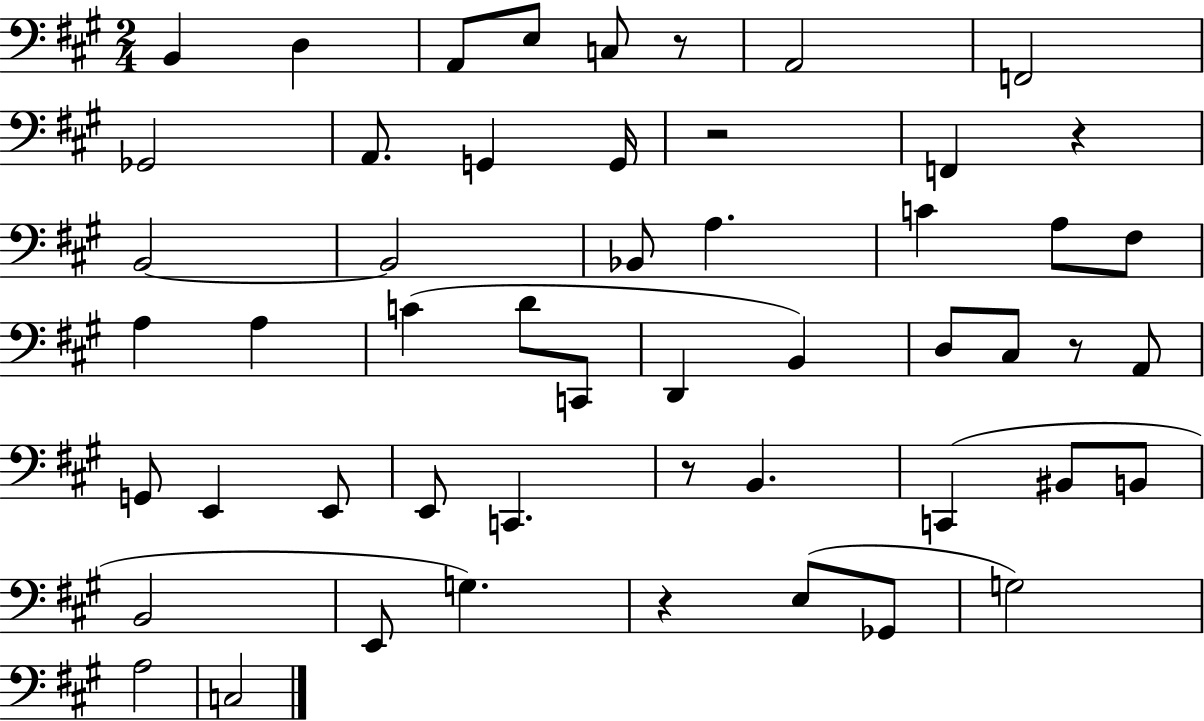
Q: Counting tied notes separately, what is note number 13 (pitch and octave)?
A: B2